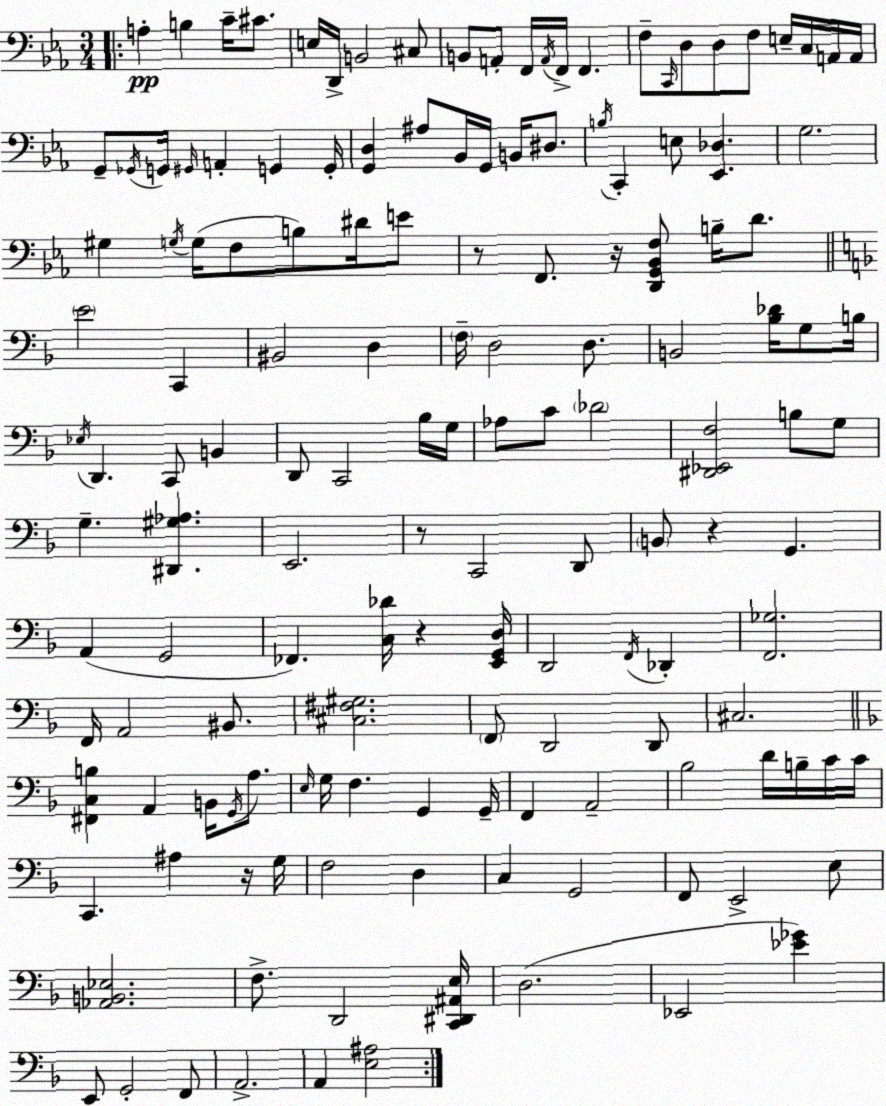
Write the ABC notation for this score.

X:1
T:
M:3/4
L:1/8
K:Cm clef=bass
|: !pp!.=A,2 =B,2 !tenuto!C/2 ^C3/2 | =E,/2 !accent!D,,/2 =B,,4 ^C, | =B,, .=A,, F,,/2 {/=A,,/2} !accent!F,,/2 F,,3 | !tenuto!F, {C,,/2} D, D, F, !tenuto!=E,/2 C,/2 =A,,/2 =A,,/2 |
!tenuto!G,, {/_G,,/2} =G,,/2 {^G,,/2} .=A,,2 =G,,2 .=G,,/2 | [G,,D,]2 ^A, B,,/2 G,,/2 =B,,/2 ^D,3/2 | {/=B,/2} .C,,2 =E, [_E,,_D,]3 | G,6 |
^G,2 {/=G,/2} (=G,/2 F, =B,) ^D/2 =E | z F,,3/2 z/2 [D,,G,,B,,F,] !tenuto!=B,/2 D3/2 ||
K:Dm clef=bass
E4 C,,2 | ^B,,4 D,2 | !tenuto!F,/2 D,4 D,3/2 | =B,,4 [_B,_D]/2 G, =B,/2 |
{/_E,/2} D,,3 C,, =B,,2 | D,, C,,4 B,/2 G,/2 | _A, C _D4 | [^D,,_E,,F,]4 =B, G, |
!tenuto!G,3 [^D,,^G,_A,]3 | E,,6 | z C,,4 D,, | =B,, z2 G,,3 |
(A,,2 G,,4 | _F,,3) [C,_D]/2 z2 [E,,G,,=D,]/2 | D,,4 {/F,,/2} ._D,,2 | [F,,_G,]6 |
F,,/2 A,,4 ^B,,3/2 | [^C,^F,^G,]6 | F,, D,,4 D,, | ^C,6 ||
K:F clef=bass
[^F,,C,=B,]2 A,,2 =B,,/2 {/G,,/2} A,3/2 | {E,/2} G,/2 F,3 G,,2 !tenuto!G,,/2 | F,,2 !tenuto!A,,4 | B,4 D/2 !tenuto!=B,/2 C/2 C/2 |
C,,3 ^A,2 z/2 G,/2 | F,4 D,2 | C,2 G,,4 | F,, !accent!E,,4 E, |
[_A,,=B,,_E,]6 | !accent!F,3/2 D,,4 [C,,^D,,^A,,E,]/2 | (D,6 | _E,,4 [_E_G]2) |
E,, .G,,4 F,, | !accent!A,,6 | A,,2 [E,^A,]4 :|